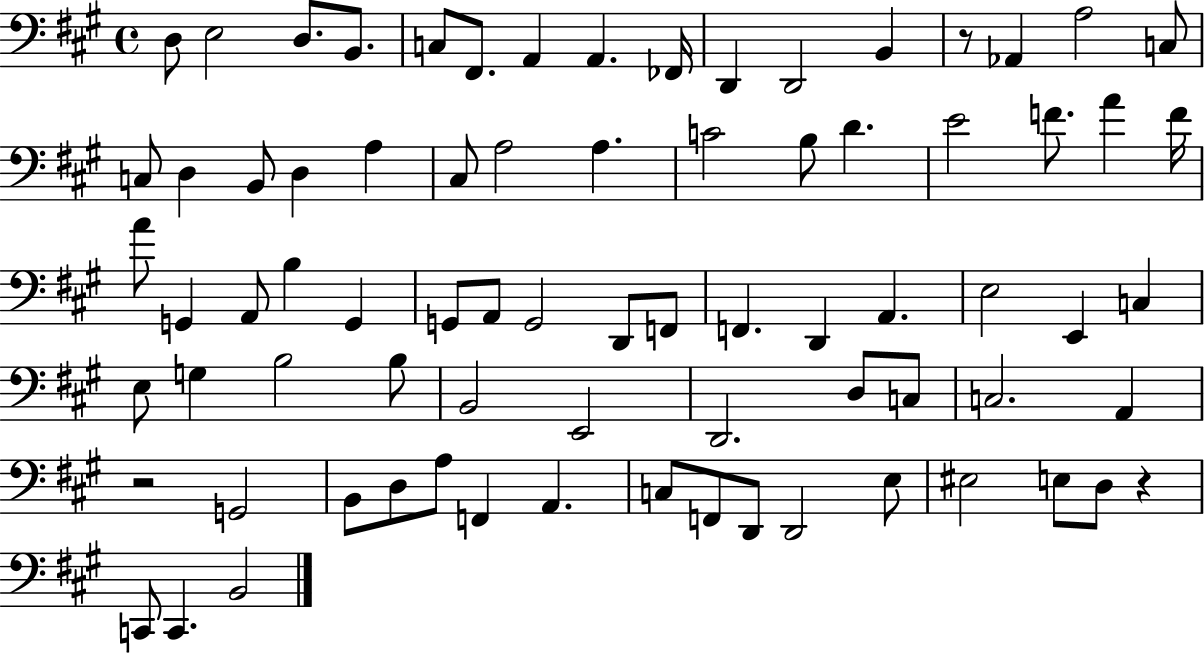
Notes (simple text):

D3/e E3/h D3/e. B2/e. C3/e F#2/e. A2/q A2/q. Fb2/s D2/q D2/h B2/q R/e Ab2/q A3/h C3/e C3/e D3/q B2/e D3/q A3/q C#3/e A3/h A3/q. C4/h B3/e D4/q. E4/h F4/e. A4/q F4/s A4/e G2/q A2/e B3/q G2/q G2/e A2/e G2/h D2/e F2/e F2/q. D2/q A2/q. E3/h E2/q C3/q E3/e G3/q B3/h B3/e B2/h E2/h D2/h. D3/e C3/e C3/h. A2/q R/h G2/h B2/e D3/e A3/e F2/q A2/q. C3/e F2/e D2/e D2/h E3/e E#3/h E3/e D3/e R/q C2/e C2/q. B2/h